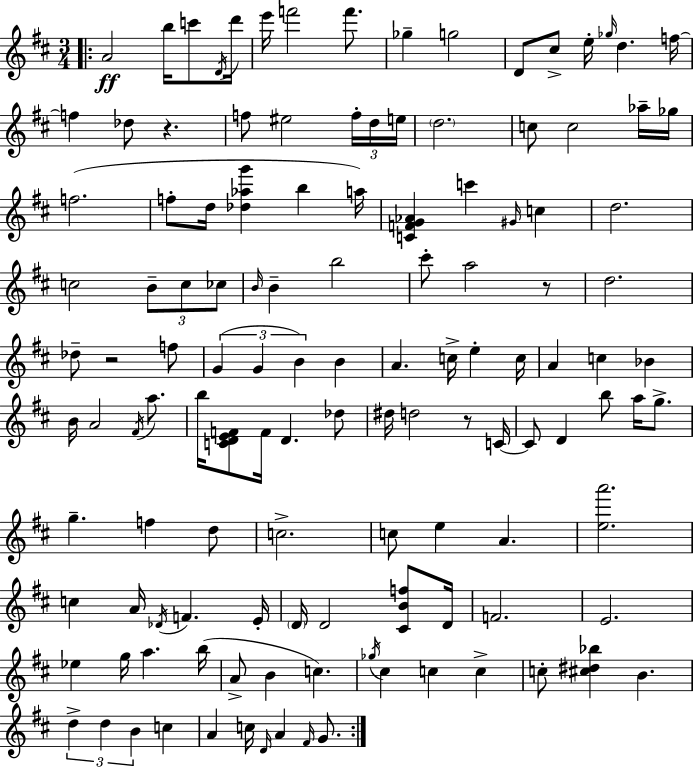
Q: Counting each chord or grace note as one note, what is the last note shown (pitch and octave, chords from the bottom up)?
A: G4